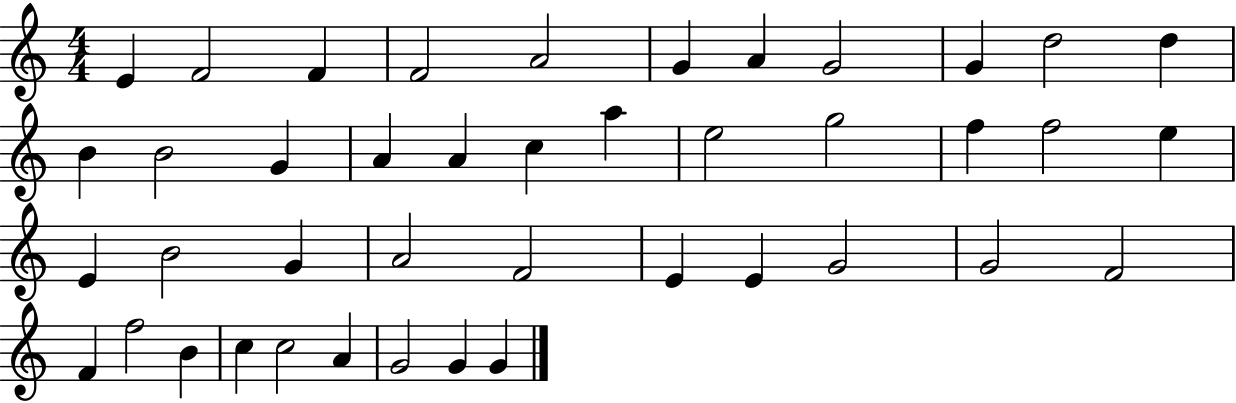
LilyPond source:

{
  \clef treble
  \numericTimeSignature
  \time 4/4
  \key c \major
  e'4 f'2 f'4 | f'2 a'2 | g'4 a'4 g'2 | g'4 d''2 d''4 | \break b'4 b'2 g'4 | a'4 a'4 c''4 a''4 | e''2 g''2 | f''4 f''2 e''4 | \break e'4 b'2 g'4 | a'2 f'2 | e'4 e'4 g'2 | g'2 f'2 | \break f'4 f''2 b'4 | c''4 c''2 a'4 | g'2 g'4 g'4 | \bar "|."
}